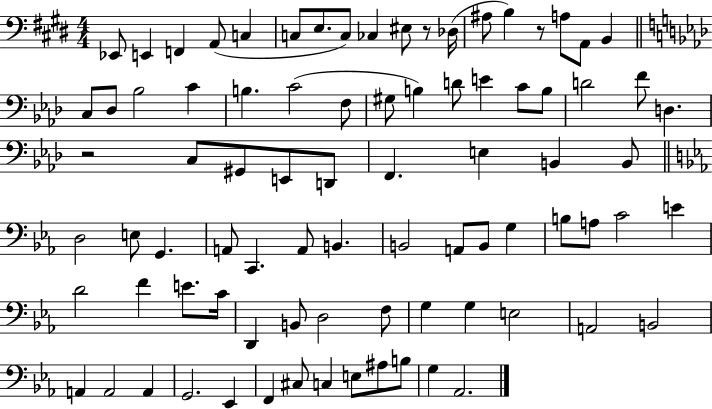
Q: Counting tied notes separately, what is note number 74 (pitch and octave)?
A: F2